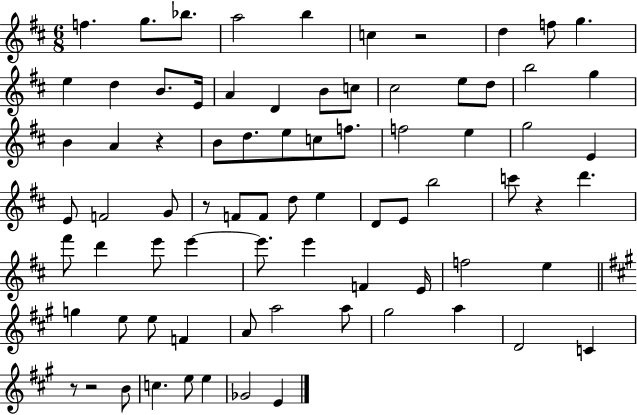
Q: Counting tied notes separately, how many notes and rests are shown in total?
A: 78